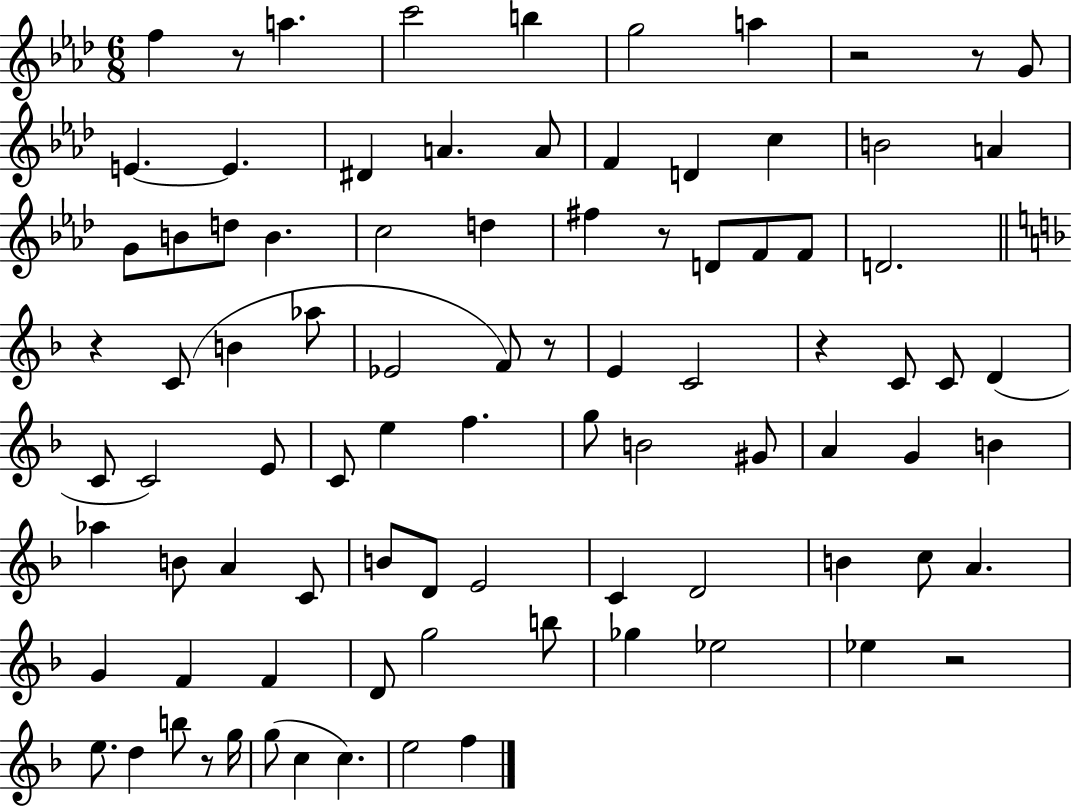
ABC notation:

X:1
T:
M:6/8
L:1/8
K:Ab
f2 z =a3 | c'4 =b2 | g4 =a2 | z4 z G |
=E3- =E3 | ^D2 =A3 =A | F2 =D2 c2 | =B4 =A2 |
G =B =d =B3 | c4 =d2 | ^f2 z =D =F =F | =D6 ||
K:Dm
z2 (C =B2 _a | _E4 F) z | E2 C4 | z2 C C (D2 |
C C4) E | C e2 f3 | g =B4 ^G | A2 G2 =B2 |
_a2 =B =A2 C | =B D E4 | C2 D4 | =B2 c A3 |
G2 F2 F2 | D g4 =b | _g2 _e4 | _e2 z4 |
e3/2 d2 =b z g/2 | (g c2 c3) | e4 f2 |]